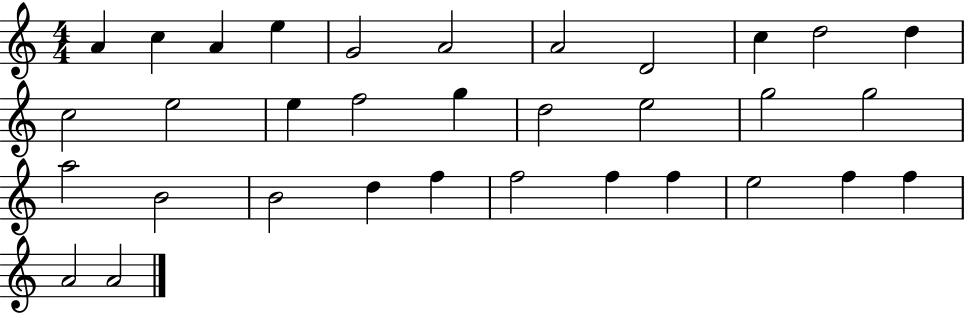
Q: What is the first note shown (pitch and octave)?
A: A4